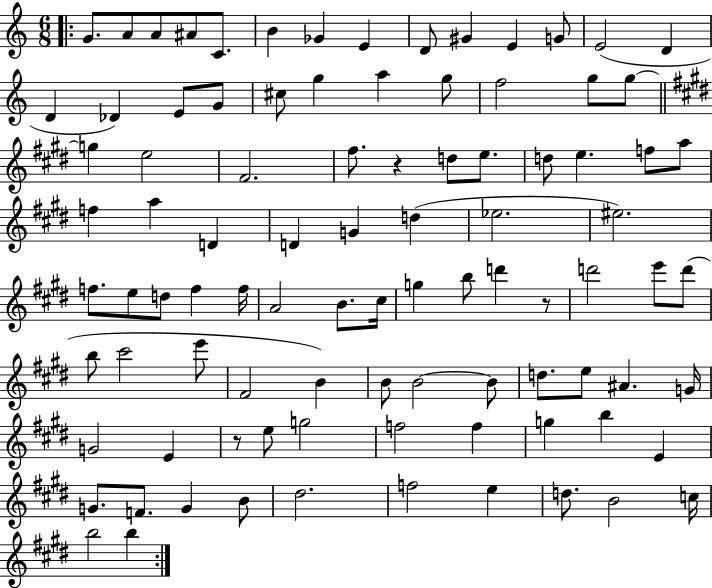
{
  \clef treble
  \numericTimeSignature
  \time 6/8
  \key c \major
  \repeat volta 2 { \bar ".|:" g'8. a'8 a'8 ais'8 c'8. | b'4 ges'4 e'4 | d'8 gis'4 e'4 g'8 | e'2( d'4 | \break d'4 des'4) e'8 g'8 | cis''8 g''4 a''4 g''8 | f''2 g''8 g''8~ | \bar "||" \break \key e \major g''4 e''2 | fis'2. | fis''8. r4 d''8 e''8. | d''8 e''4. f''8 a''8 | \break f''4 a''4 d'4 | d'4 g'4 d''4( | ees''2. | eis''2.) | \break f''8. e''8 d''8 f''4 f''16 | a'2 b'8. cis''16 | g''4 b''8 d'''4 r8 | d'''2 e'''8 d'''8( | \break b''8 cis'''2 e'''8 | fis'2 b'4) | b'8 b'2~ b'8 | d''8. e''8 ais'4. g'16 | \break g'2 e'4 | r8 e''8 g''2 | f''2 f''4 | g''4 b''4 e'4 | \break g'8. f'8. g'4 b'8 | dis''2. | f''2 e''4 | d''8. b'2 c''16 | \break b''2 b''4 | }
}